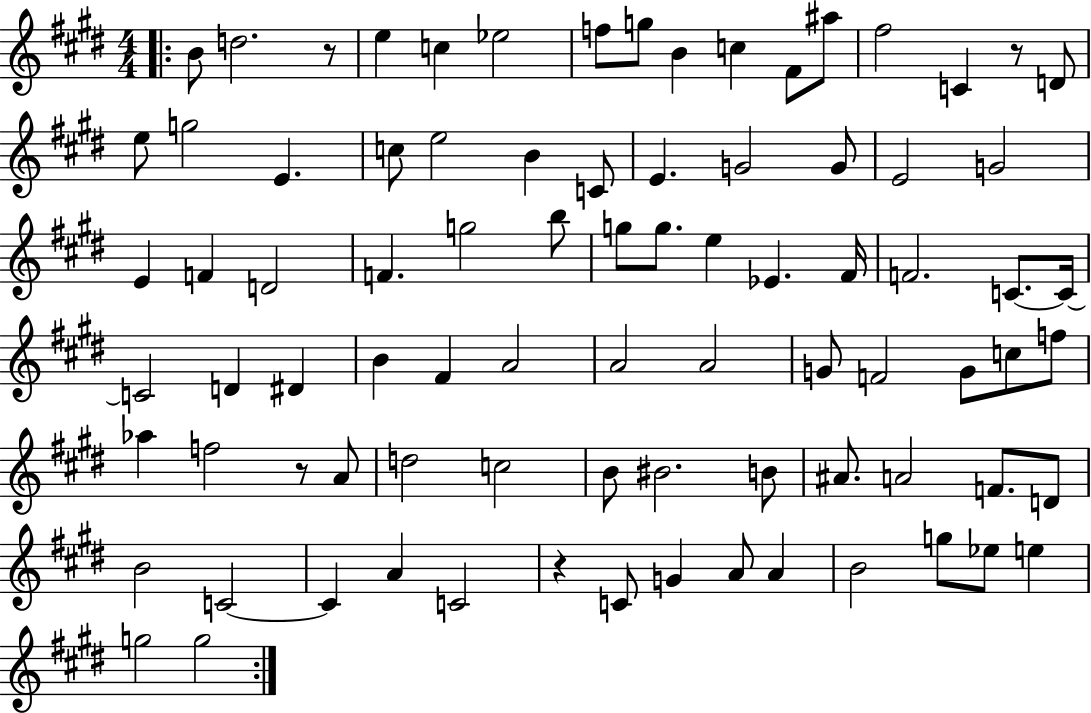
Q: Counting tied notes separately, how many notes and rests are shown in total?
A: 84